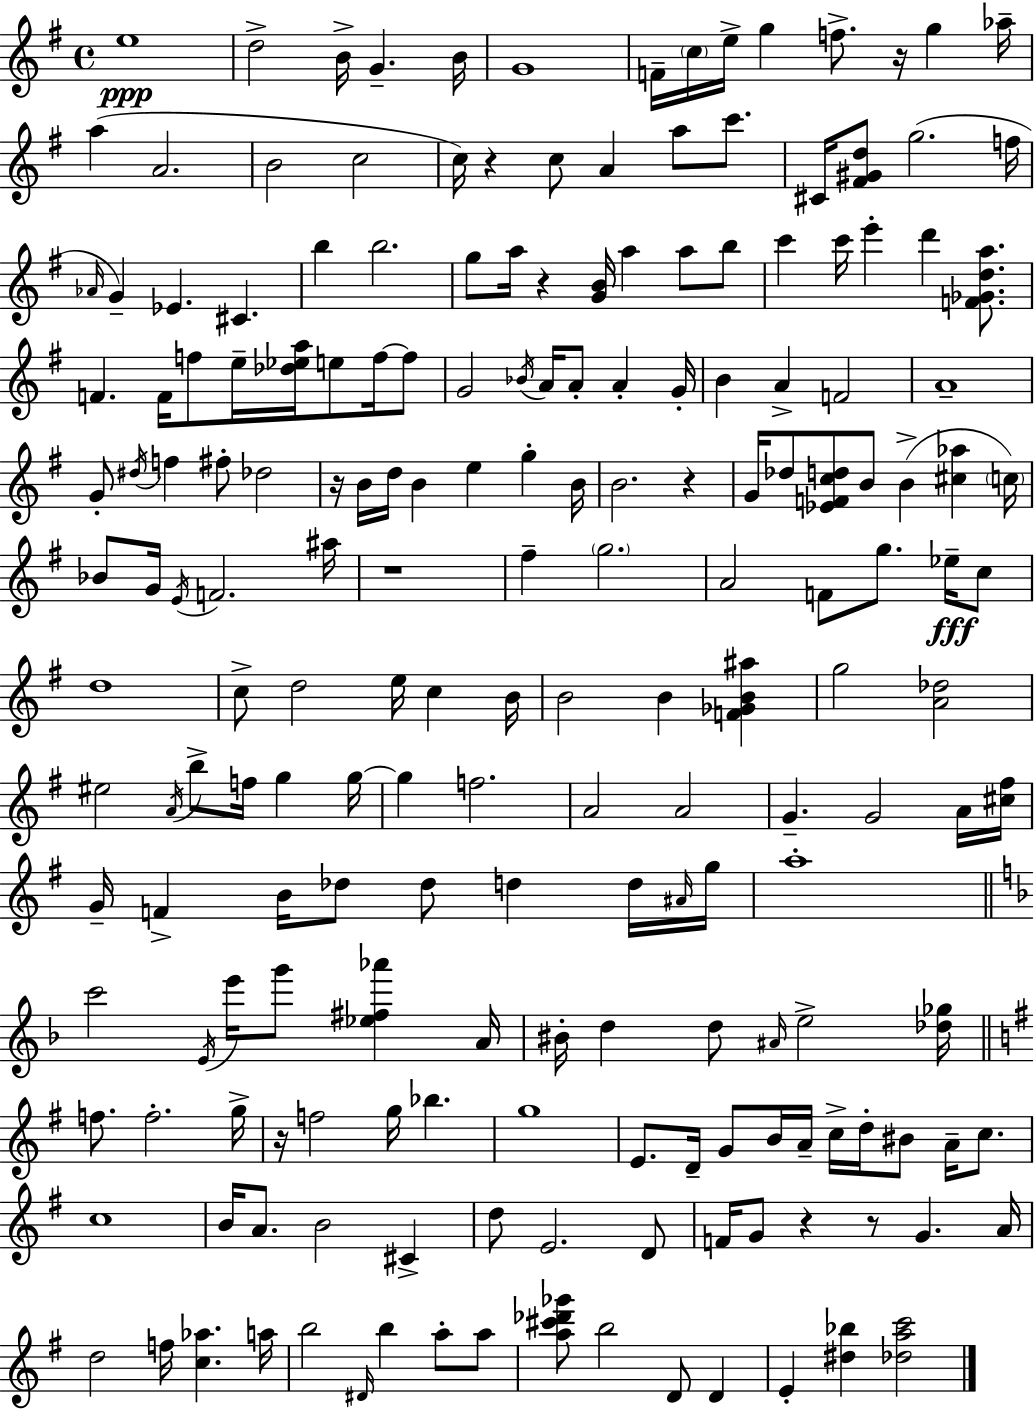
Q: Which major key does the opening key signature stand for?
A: G major